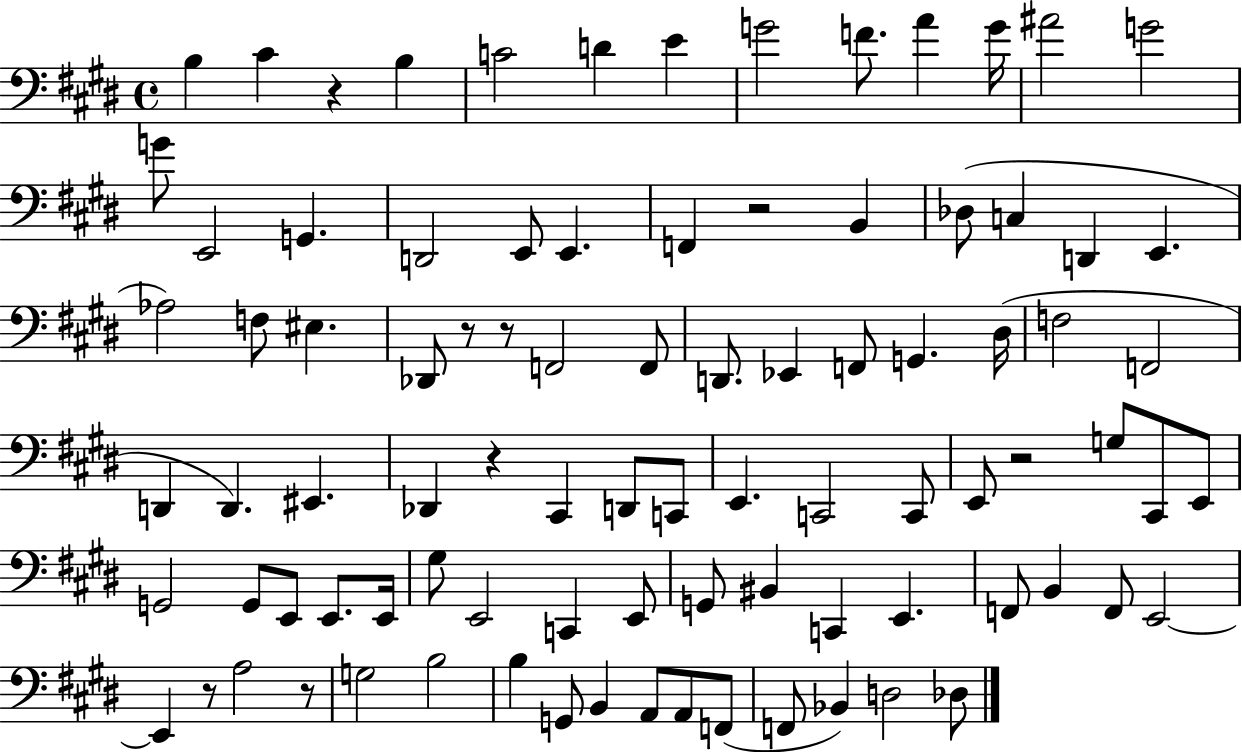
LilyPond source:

{
  \clef bass
  \time 4/4
  \defaultTimeSignature
  \key e \major
  b4 cis'4 r4 b4 | c'2 d'4 e'4 | g'2 f'8. a'4 g'16 | ais'2 g'2 | \break g'8 e,2 g,4. | d,2 e,8 e,4. | f,4 r2 b,4 | des8( c4 d,4 e,4. | \break aes2) f8 eis4. | des,8 r8 r8 f,2 f,8 | d,8. ees,4 f,8 g,4. dis16( | f2 f,2 | \break d,4 d,4.) eis,4. | des,4 r4 cis,4 d,8 c,8 | e,4. c,2 c,8 | e,8 r2 g8 cis,8 e,8 | \break g,2 g,8 e,8 e,8. e,16 | gis8 e,2 c,4 e,8 | g,8 bis,4 c,4 e,4. | f,8 b,4 f,8 e,2~ | \break e,4 r8 a2 r8 | g2 b2 | b4 g,8 b,4 a,8 a,8 f,8( | f,8 bes,4) d2 des8 | \break \bar "|."
}